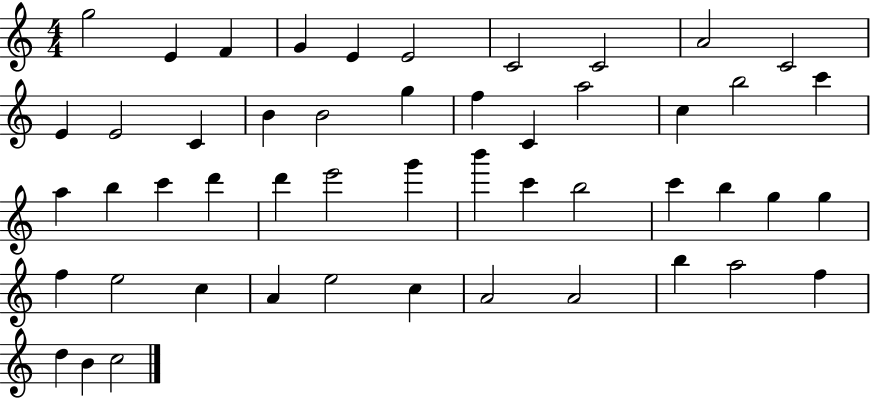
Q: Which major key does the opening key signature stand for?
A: C major